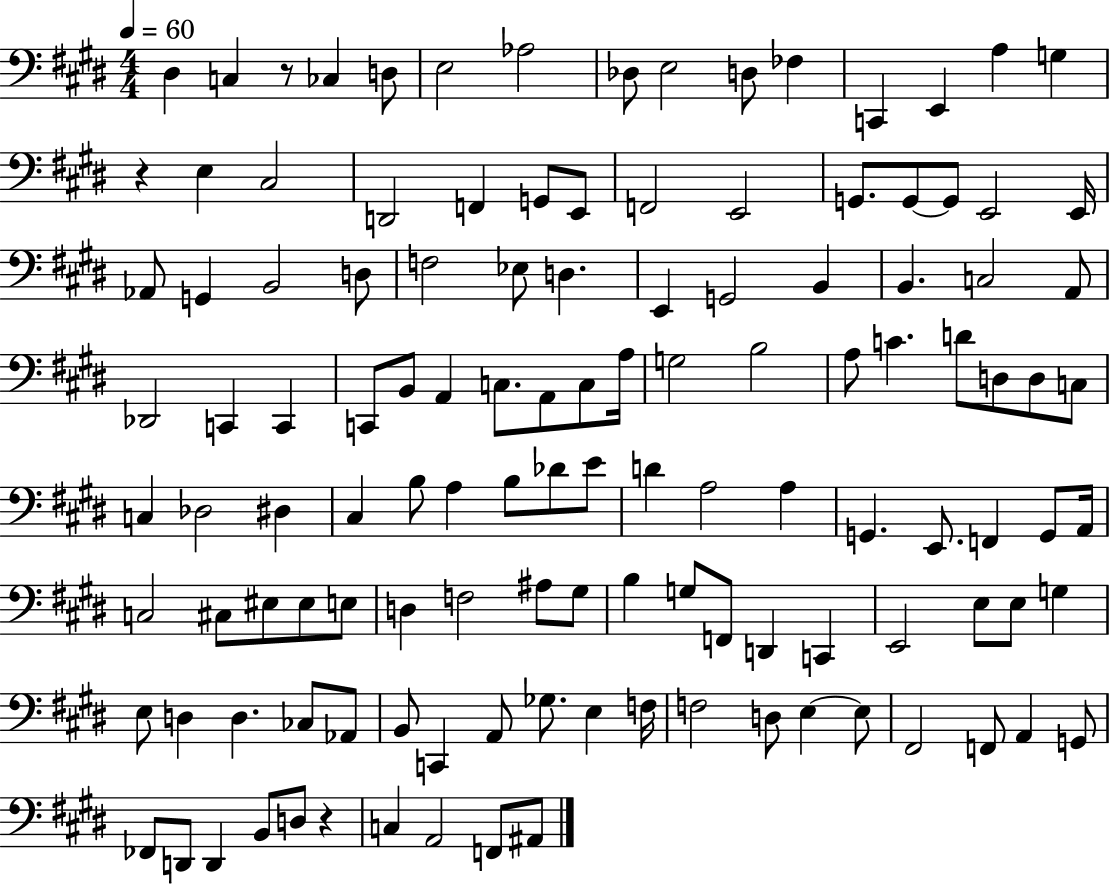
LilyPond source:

{
  \clef bass
  \numericTimeSignature
  \time 4/4
  \key e \major
  \tempo 4 = 60
  dis4 c4 r8 ces4 d8 | e2 aes2 | des8 e2 d8 fes4 | c,4 e,4 a4 g4 | \break r4 e4 cis2 | d,2 f,4 g,8 e,8 | f,2 e,2 | g,8. g,8~ g,8 e,2 e,16 | \break aes,8 g,4 b,2 d8 | f2 ees8 d4. | e,4 g,2 b,4 | b,4. c2 a,8 | \break des,2 c,4 c,4 | c,8 b,8 a,4 c8. a,8 c8 a16 | g2 b2 | a8 c'4. d'8 d8 d8 c8 | \break c4 des2 dis4 | cis4 b8 a4 b8 des'8 e'8 | d'4 a2 a4 | g,4. e,8. f,4 g,8 a,16 | \break c2 cis8 eis8 eis8 e8 | d4 f2 ais8 gis8 | b4 g8 f,8 d,4 c,4 | e,2 e8 e8 g4 | \break e8 d4 d4. ces8 aes,8 | b,8 c,4 a,8 ges8. e4 f16 | f2 d8 e4~ e8 | fis,2 f,8 a,4 g,8 | \break fes,8 d,8 d,4 b,8 d8 r4 | c4 a,2 f,8 ais,8 | \bar "|."
}